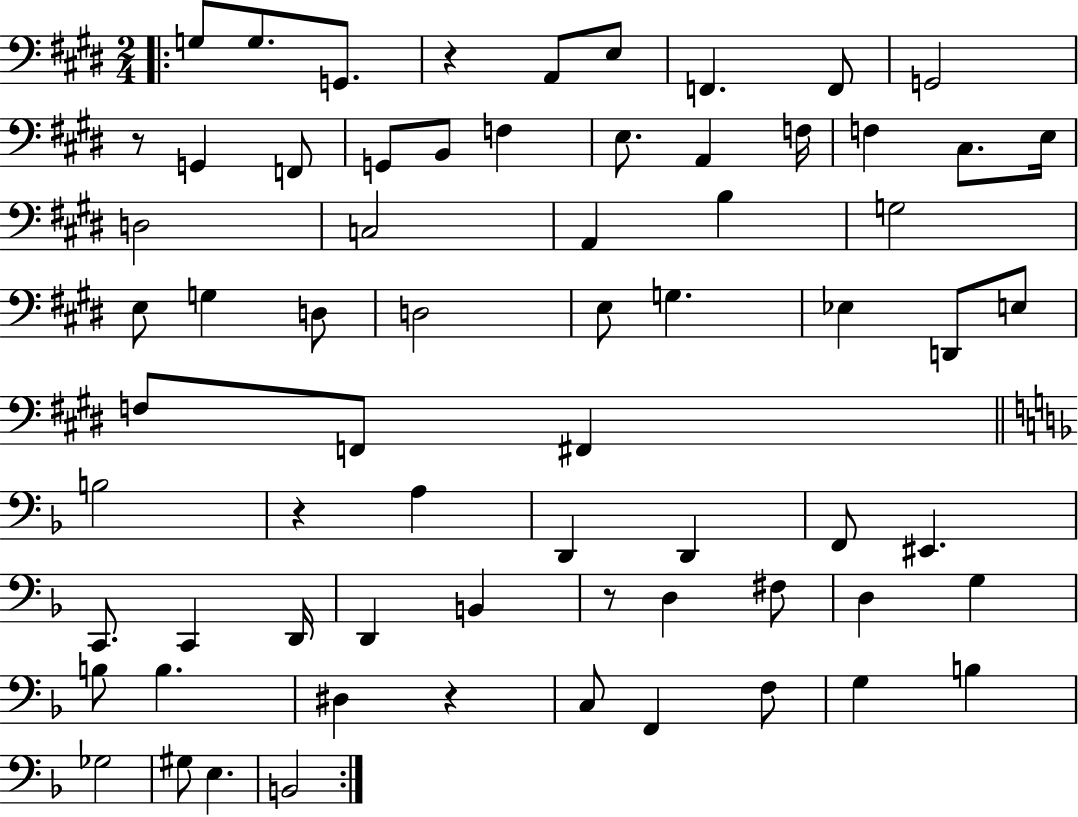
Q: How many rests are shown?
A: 5